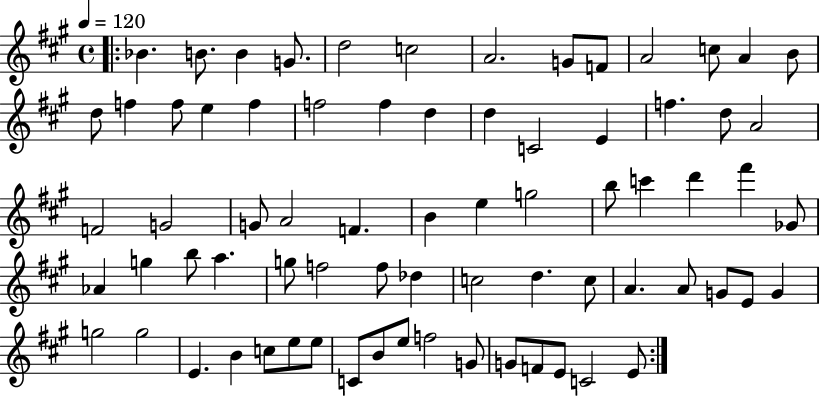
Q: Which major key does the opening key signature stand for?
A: A major